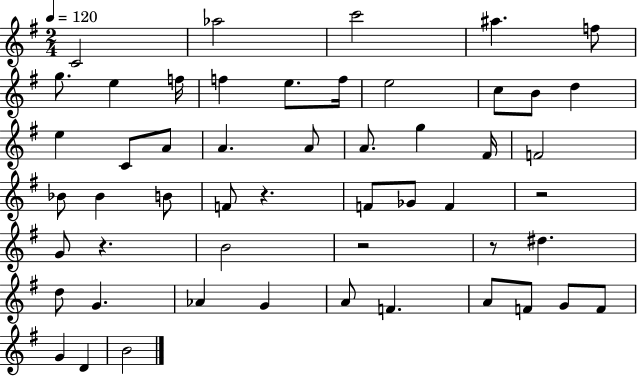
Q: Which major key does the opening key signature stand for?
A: G major